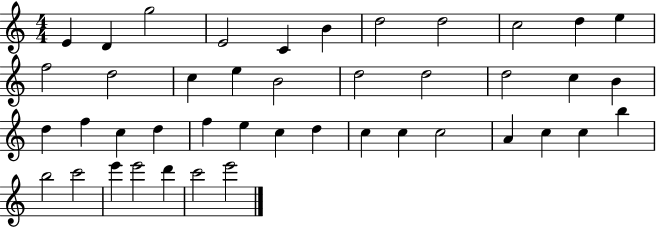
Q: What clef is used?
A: treble